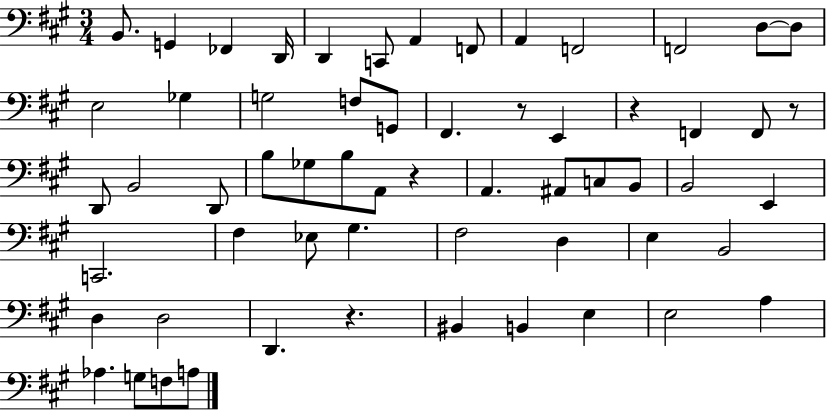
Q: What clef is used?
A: bass